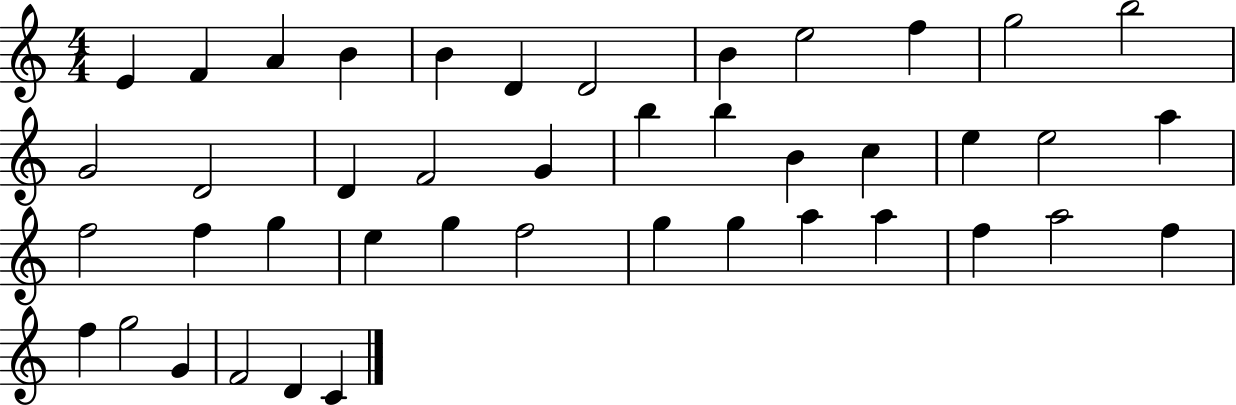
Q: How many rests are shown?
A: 0